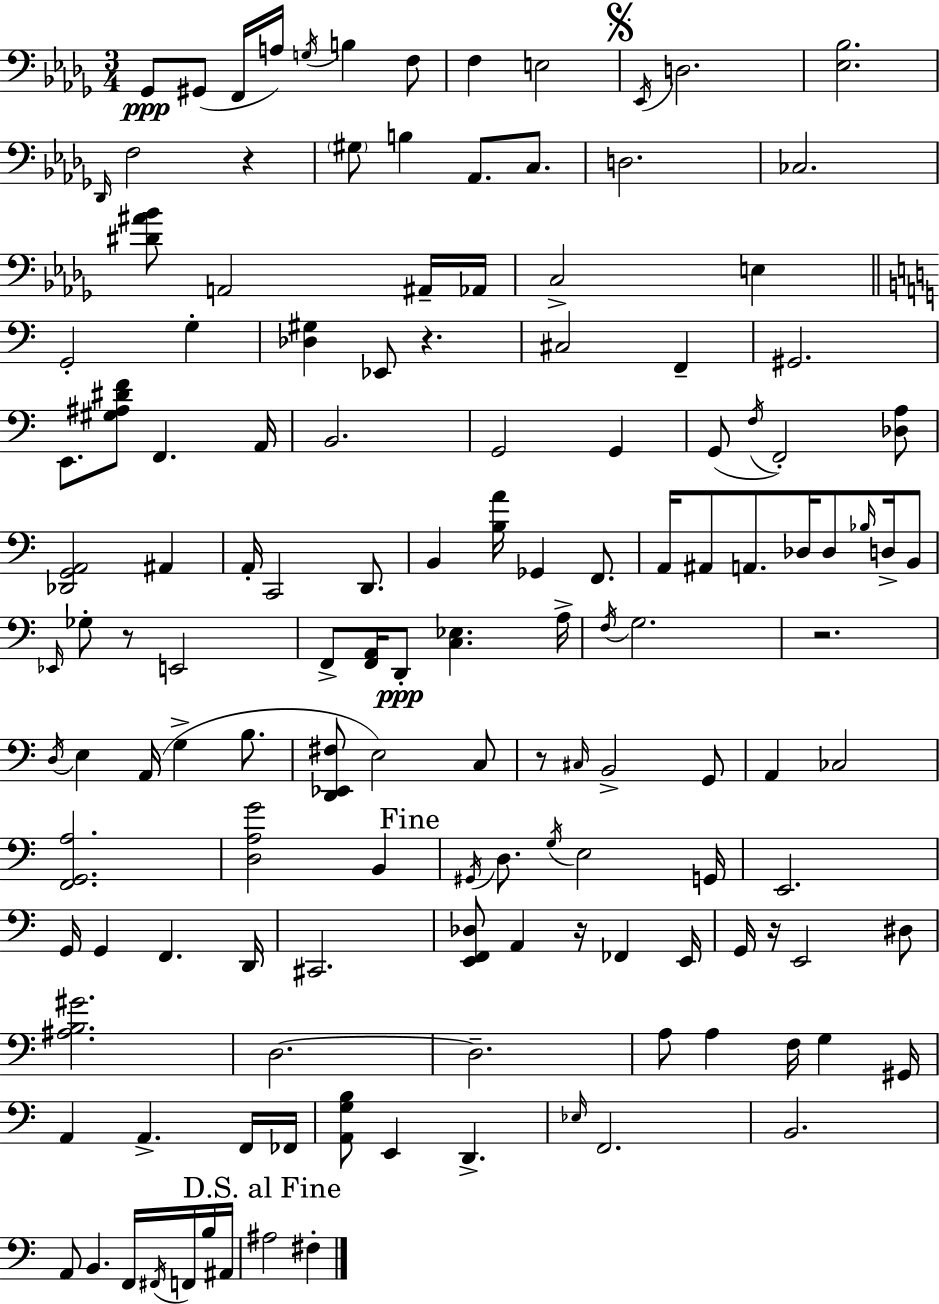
Gb2/e G#2/e F2/s A3/s {G3/s} B3/q F3/e F3/q E3/h {Eb2/s} D3/h. [Eb3,Bb3]/h. {Db2/s} F3/h R/q G#3/e B3/q Ab2/e. C3/e. D3/h. Cb3/h. [D#4,A#4,Bb4]/e A2/h A#2/s Ab2/s C3/h E3/q G2/h G3/q [Db3,G#3]/q Eb2/e R/q. C#3/h F2/q G#2/h. E2/e. [G#3,A#3,D#4,F4]/e F2/q. A2/s B2/h. G2/h G2/q G2/e {F3/s} F2/h [Db3,A3]/e [Db2,G2,A2]/h A#2/q A2/s C2/h D2/e. B2/q [B3,A4]/s Gb2/q F2/e. A2/s A#2/e A2/e. Db3/s Db3/e {Bb3/s} D3/s B2/e {Eb2/s} Gb3/e R/e E2/h F2/e [F2,A2]/s D2/e [C3,Eb3]/q. A3/s {F3/s} G3/h. R/h. {D3/s} E3/q A2/s G3/q B3/e. [D2,Eb2,F#3]/e E3/h C3/e R/e {C#3/s} B2/h G2/e A2/q Cb3/h [F2,G2,A3]/h. [D3,A3,G4]/h B2/q {G#2/s} D3/e. {G3/s} E3/h G2/s E2/h. G2/s G2/q F2/q. D2/s C#2/h. [E2,F2,Db3]/e A2/q R/s Fb2/q E2/s G2/s R/s E2/h D#3/e [A#3,B3,G#4]/h. D3/h. D3/h. A3/e A3/q F3/s G3/q G#2/s A2/q A2/q. F2/s Fb2/s [A2,G3,B3]/e E2/q D2/q. {Eb3/s} F2/h. B2/h. A2/e B2/q. F2/s {F#2/s} F2/s B3/s A#2/s A#3/h F#3/q